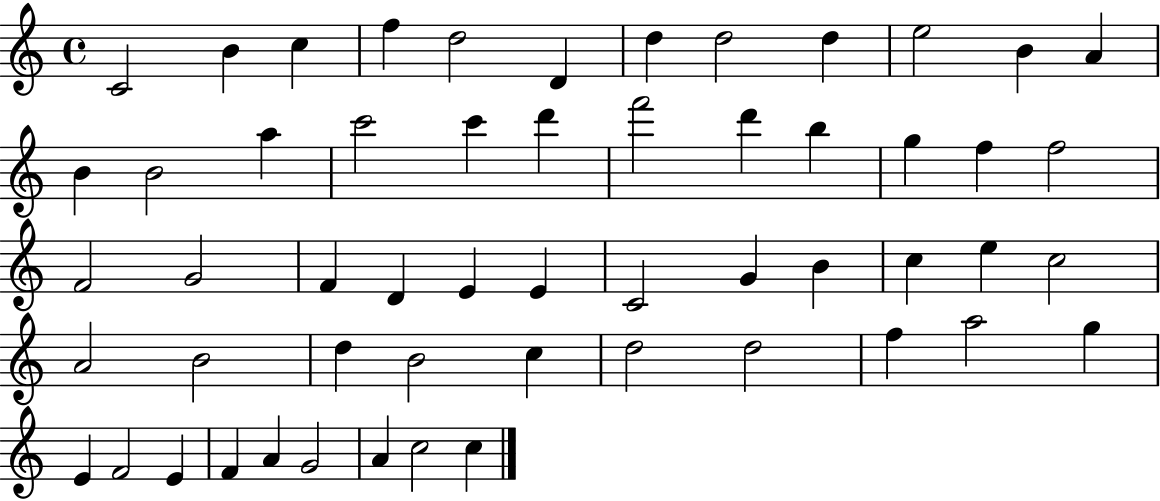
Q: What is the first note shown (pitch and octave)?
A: C4